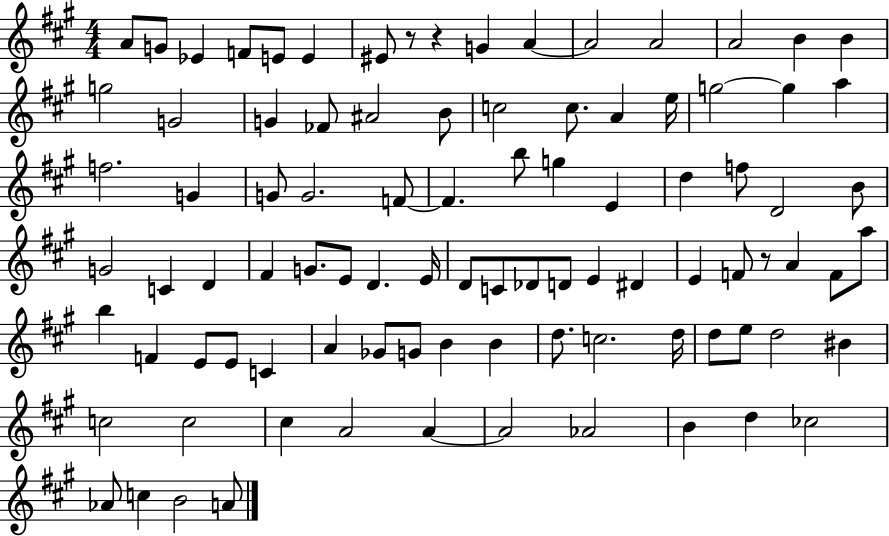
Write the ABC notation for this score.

X:1
T:
M:4/4
L:1/8
K:A
A =G _E2 =F =E =E2 | ^E z z2 =G2 A2- | A4 A4 | A4 B2 B2 |
=g4 =G4 | =G2 _F ^A4 B | =c4 =c3/2 A2 e/2 | =g4- =g2 a2 |
=f6 =G2 | =G =G6 =F- | =F3 b =g2 E2 | d2 =f D4 B |
=G4 =C2 D2 | F2 =G3/2 E D3 E/2 | D =C _D =D E2 ^D2 | E2 =F z A2 =F a |
b2 =F2 E E =C2 | A2 _G =G B2 B2 | d3/2 =c6 d/2 | d e d4 ^B2 |
=c4 =c4 | c2 A4 A2- | A4 _A4 | B2 d2 _c4 |
_A =c2 B4 =A |]